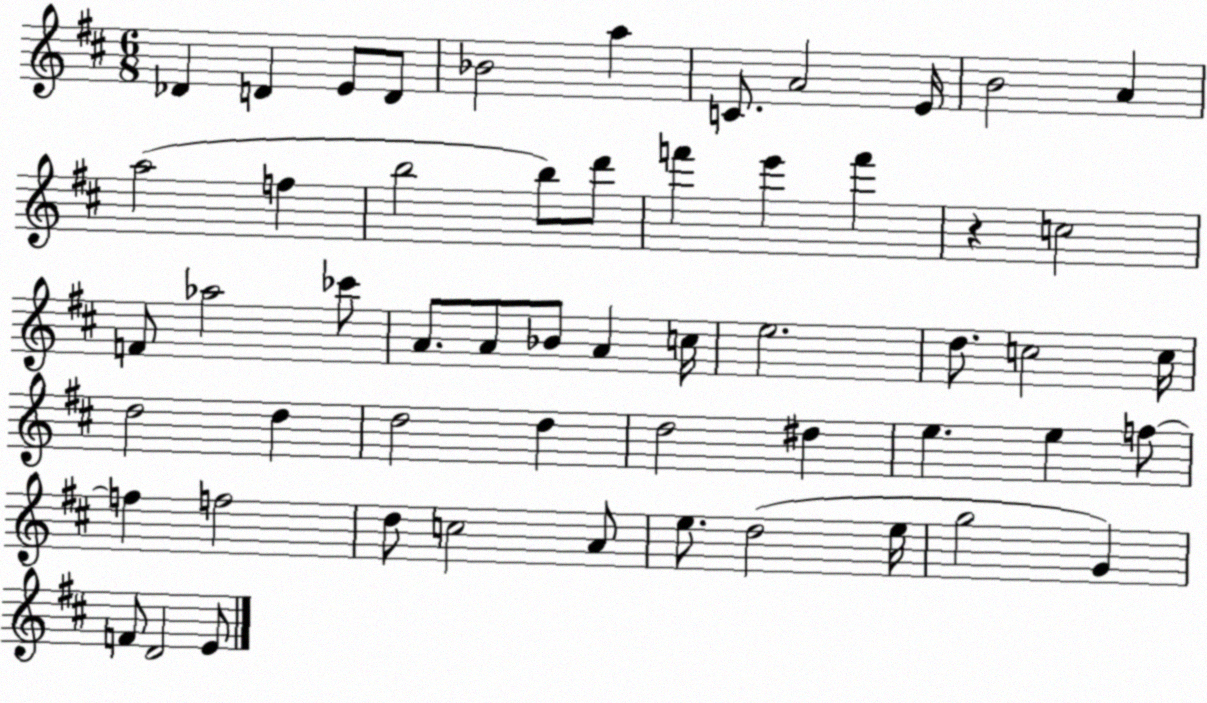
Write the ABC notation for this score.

X:1
T:
M:6/8
L:1/8
K:D
_D2 =D2 E =D | _B4 a2 | =C3/2 A4 E/2 | B4 A2 |
(a4 =f2 | b4 b) d' | =f'2 e'2 =f'2 | z2 =c4 |
=F _a4 _c' | A3/2 A _B A2 =c/2 | e6 | d3/2 =c4 =c/2 |
d4 d2 | d4 d2 | d4 ^d2 | e3 e2 =f- |
=f2 =f4 | d =c4 A | e3/2 (d4 e/2 | g4 G2) |
=F D4 E |]